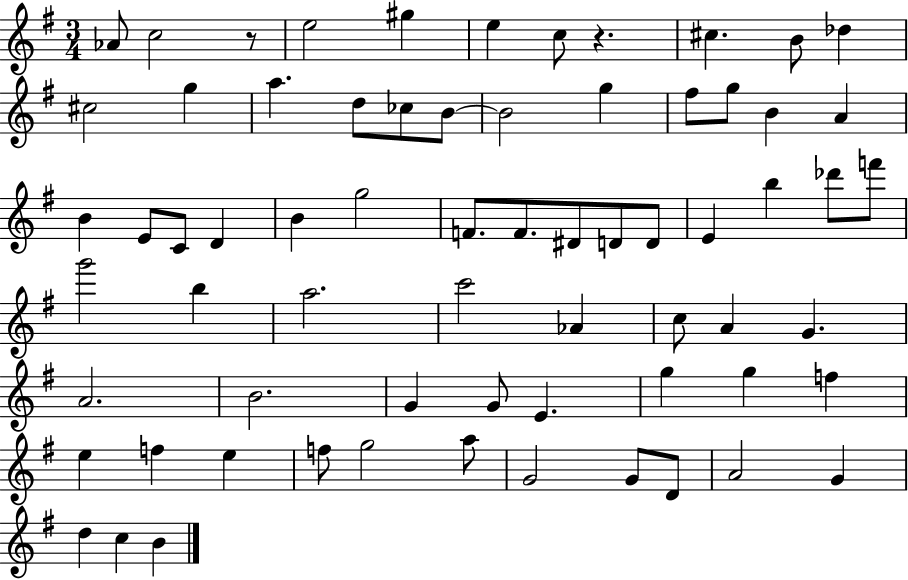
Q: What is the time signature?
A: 3/4